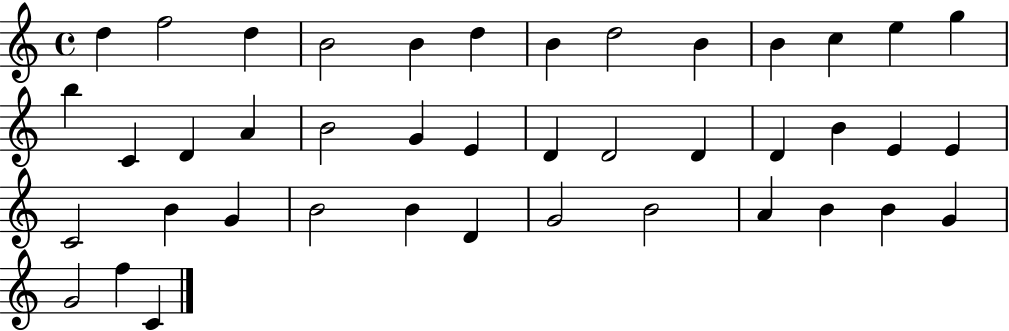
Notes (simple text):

D5/q F5/h D5/q B4/h B4/q D5/q B4/q D5/h B4/q B4/q C5/q E5/q G5/q B5/q C4/q D4/q A4/q B4/h G4/q E4/q D4/q D4/h D4/q D4/q B4/q E4/q E4/q C4/h B4/q G4/q B4/h B4/q D4/q G4/h B4/h A4/q B4/q B4/q G4/q G4/h F5/q C4/q